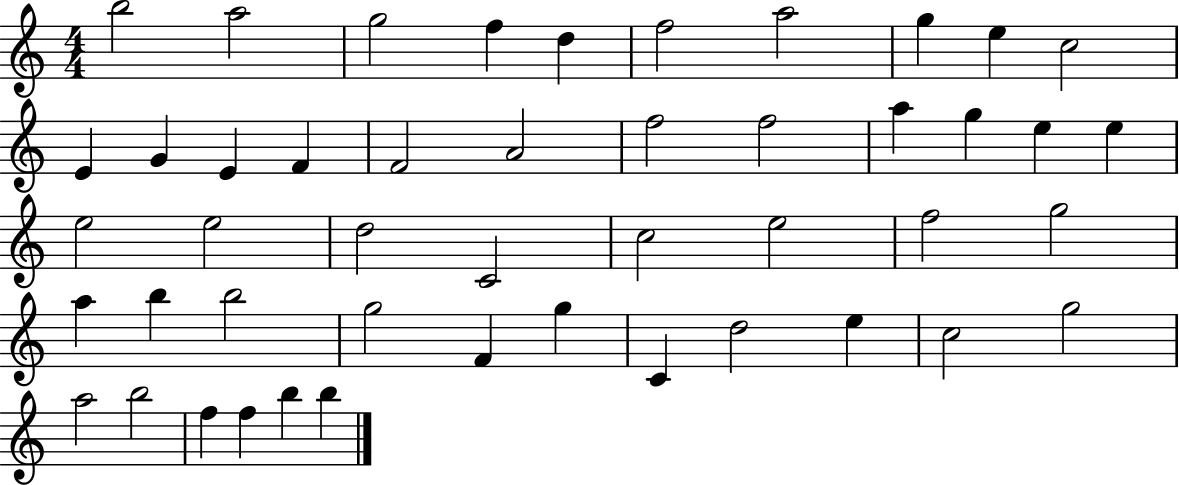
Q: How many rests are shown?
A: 0